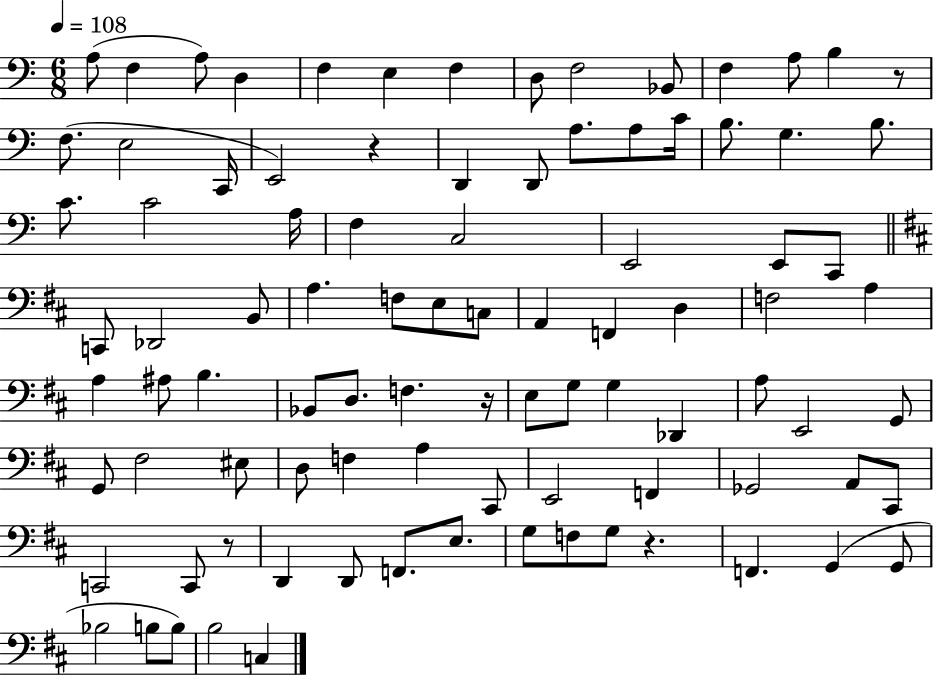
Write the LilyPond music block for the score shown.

{
  \clef bass
  \numericTimeSignature
  \time 6/8
  \key c \major
  \tempo 4 = 108
  a8( f4 a8) d4 | f4 e4 f4 | d8 f2 bes,8 | f4 a8 b4 r8 | \break f8.( e2 c,16 | e,2) r4 | d,4 d,8 a8. a8 c'16 | b8. g4. b8. | \break c'8. c'2 a16 | f4 c2 | e,2 e,8 c,8 | \bar "||" \break \key d \major c,8 des,2 b,8 | a4. f8 e8 c8 | a,4 f,4 d4 | f2 a4 | \break a4 ais8 b4. | bes,8 d8. f4. r16 | e8 g8 g4 des,4 | a8 e,2 g,8 | \break g,8 fis2 eis8 | d8 f4 a4 cis,8 | e,2 f,4 | ges,2 a,8 cis,8 | \break c,2 c,8 r8 | d,4 d,8 f,8. e8. | g8 f8 g8 r4. | f,4. g,4( g,8 | \break bes2 b8 b8) | b2 c4 | \bar "|."
}